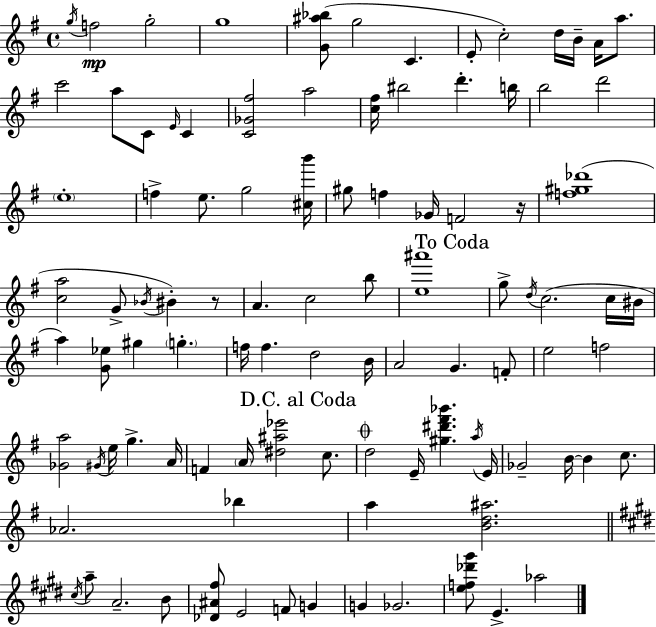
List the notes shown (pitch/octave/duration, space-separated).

{G5/s} F5/h G5/h G5/w [G4,A#5,Bb5]/e G5/h C4/q. E4/e C5/h D5/s B4/s A4/s A5/e. C6/h A5/e C4/e {E4/s} C4/q [C4,Gb4,F#5]/h A5/h [C5,F#5]/s B#5/h D6/q. B5/s B5/h D6/h E5/w F5/q E5/e. G5/h [C#5,B6]/s G#5/e F5/q Gb4/s F4/h R/s [F5,G#5,Db6]/w [C5,A5]/h G4/e {Bb4/s} B#4/q R/e A4/q. C5/h B5/e [E5,A#6]/w G5/e {D5/s} C5/h. C5/s B#4/s A5/q [G4,Eb5]/e G#5/q G5/q. F5/s F5/q. D5/h B4/s A4/h G4/q. F4/e E5/h F5/h [Gb4,A5]/h {G#4/s} E5/s G5/q. A4/s F4/q A4/s [D#5,A#5,Eb6]/h C5/e. D5/h E4/s [G#5,D#6,F#6,Bb6]/q. {A5/s} E4/s Gb4/h B4/s B4/q C5/e. Ab4/h. Bb5/q A5/q [B4,D5,A#5]/h. {C#5/s} A5/e A4/h. B4/e [Db4,A#4,F#5]/e E4/h F4/e G4/q G4/q Gb4/h. [E5,F5,Db6,G#6]/e E4/q. Ab5/h